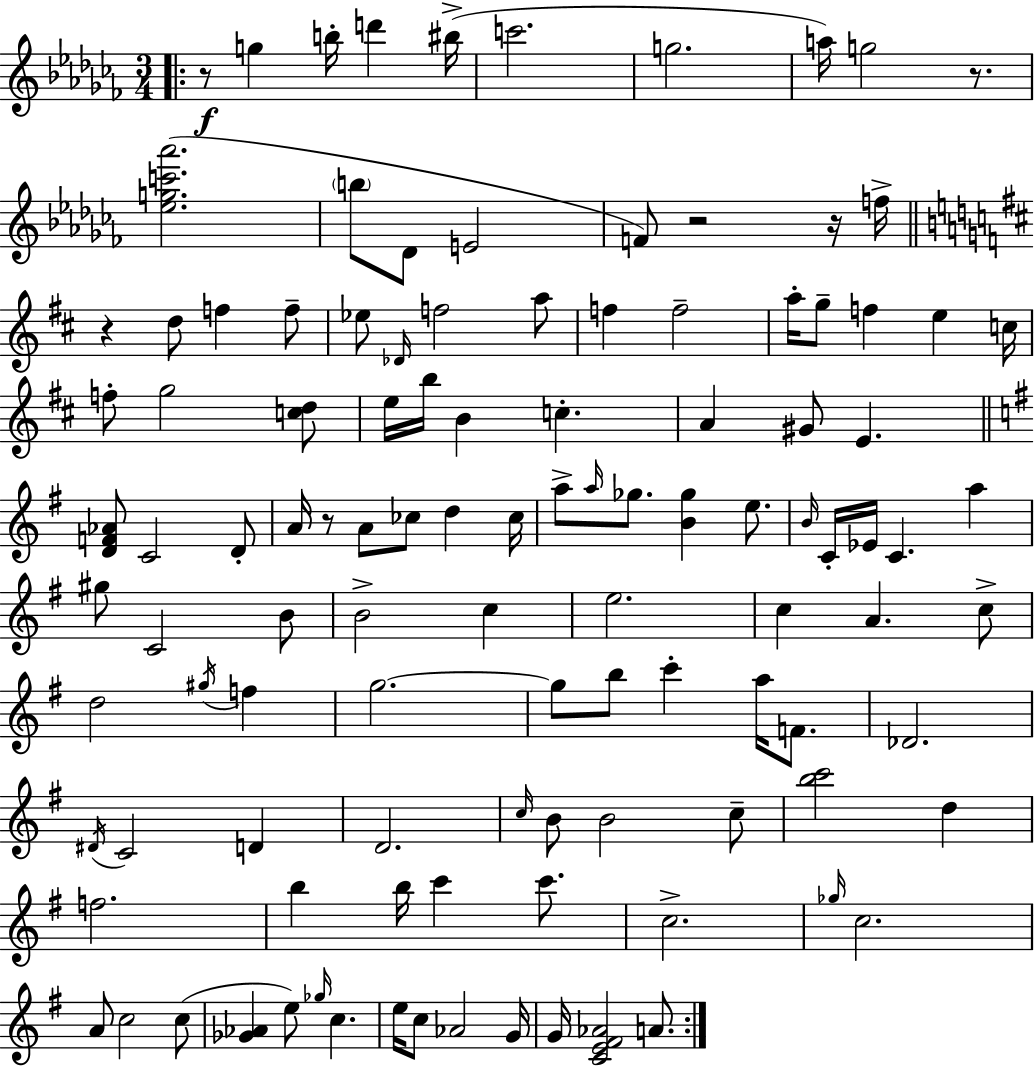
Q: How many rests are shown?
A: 6